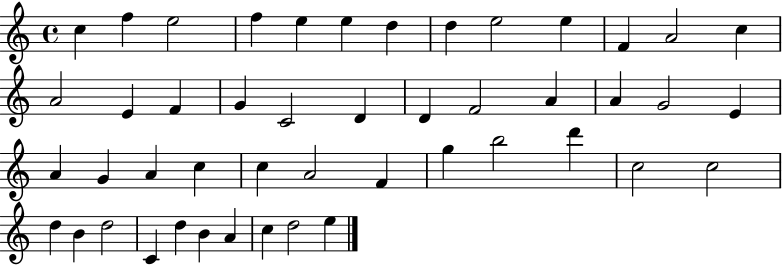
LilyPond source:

{
  \clef treble
  \time 4/4
  \defaultTimeSignature
  \key c \major
  c''4 f''4 e''2 | f''4 e''4 e''4 d''4 | d''4 e''2 e''4 | f'4 a'2 c''4 | \break a'2 e'4 f'4 | g'4 c'2 d'4 | d'4 f'2 a'4 | a'4 g'2 e'4 | \break a'4 g'4 a'4 c''4 | c''4 a'2 f'4 | g''4 b''2 d'''4 | c''2 c''2 | \break d''4 b'4 d''2 | c'4 d''4 b'4 a'4 | c''4 d''2 e''4 | \bar "|."
}